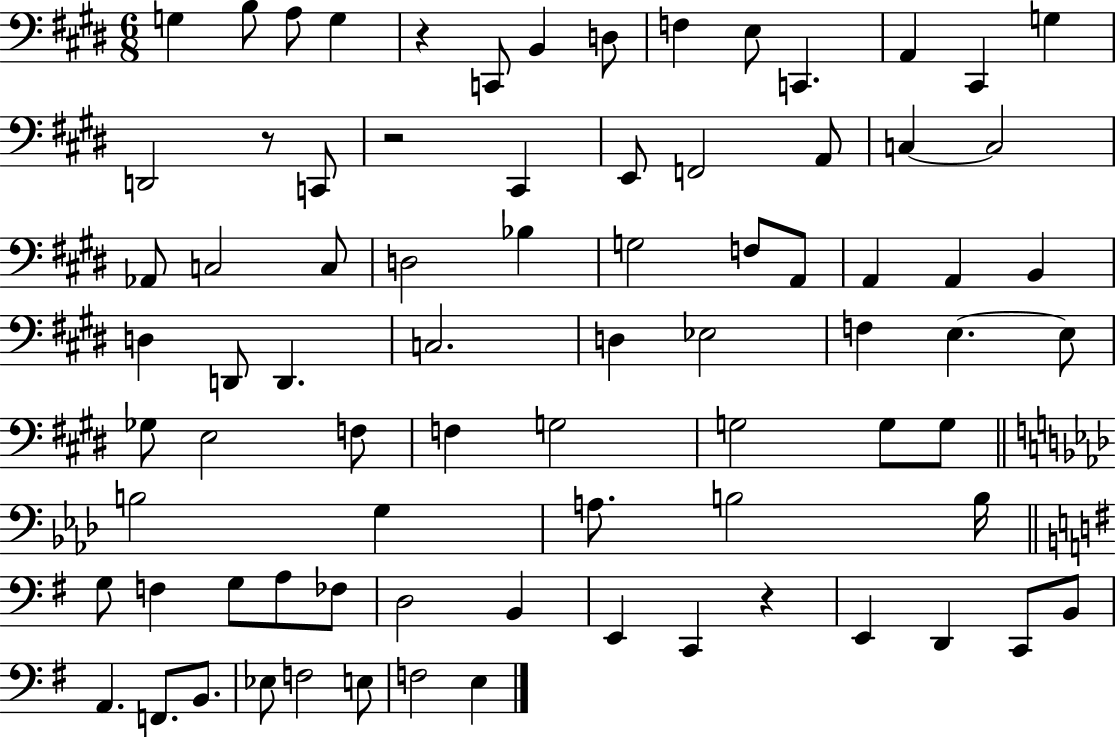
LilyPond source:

{
  \clef bass
  \numericTimeSignature
  \time 6/8
  \key e \major
  g4 b8 a8 g4 | r4 c,8 b,4 d8 | f4 e8 c,4. | a,4 cis,4 g4 | \break d,2 r8 c,8 | r2 cis,4 | e,8 f,2 a,8 | c4~ c2 | \break aes,8 c2 c8 | d2 bes4 | g2 f8 a,8 | a,4 a,4 b,4 | \break d4 d,8 d,4. | c2. | d4 ees2 | f4 e4.~ e8 | \break ges8 e2 f8 | f4 g2 | g2 g8 g8 | \bar "||" \break \key aes \major b2 g4 | a8. b2 b16 | \bar "||" \break \key g \major g8 f4 g8 a8 fes8 | d2 b,4 | e,4 c,4 r4 | e,4 d,4 c,8 b,8 | \break a,4. f,8. b,8. | ees8 f2 e8 | f2 e4 | \bar "|."
}